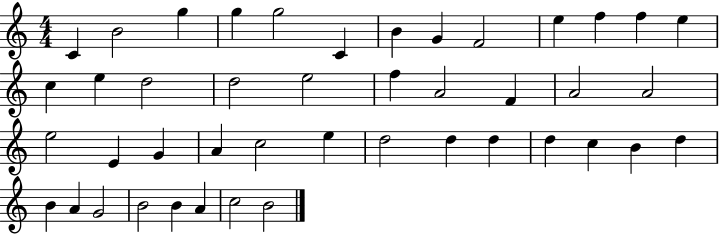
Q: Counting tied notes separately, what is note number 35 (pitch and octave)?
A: B4